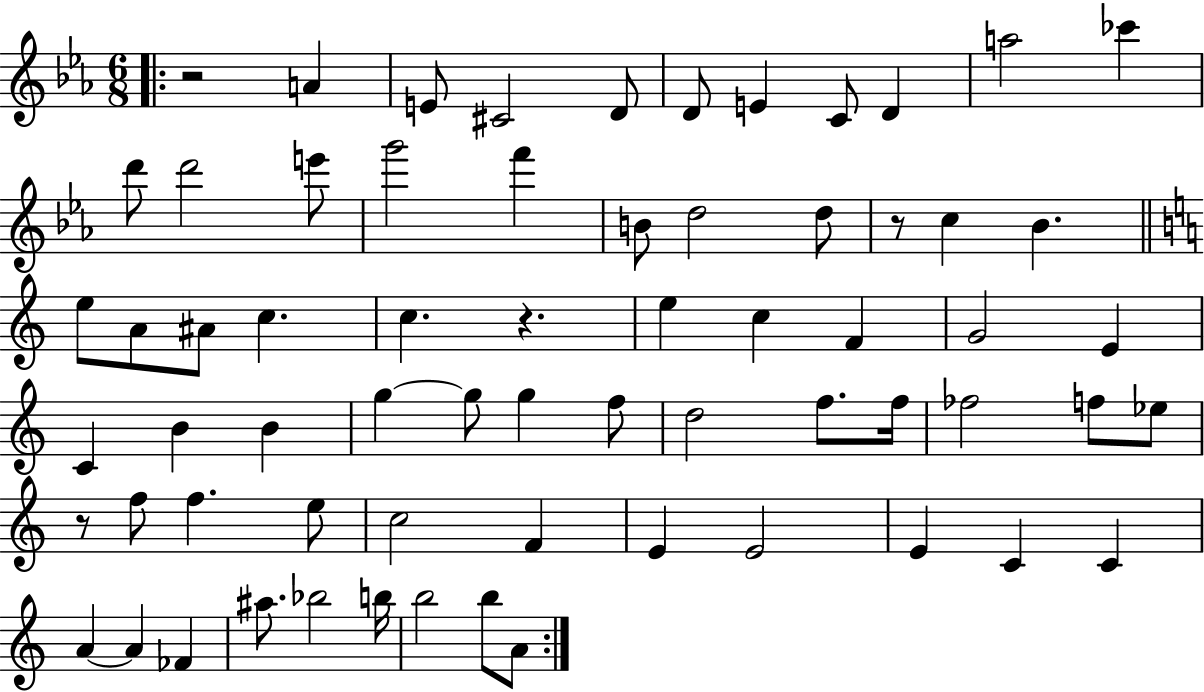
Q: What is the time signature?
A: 6/8